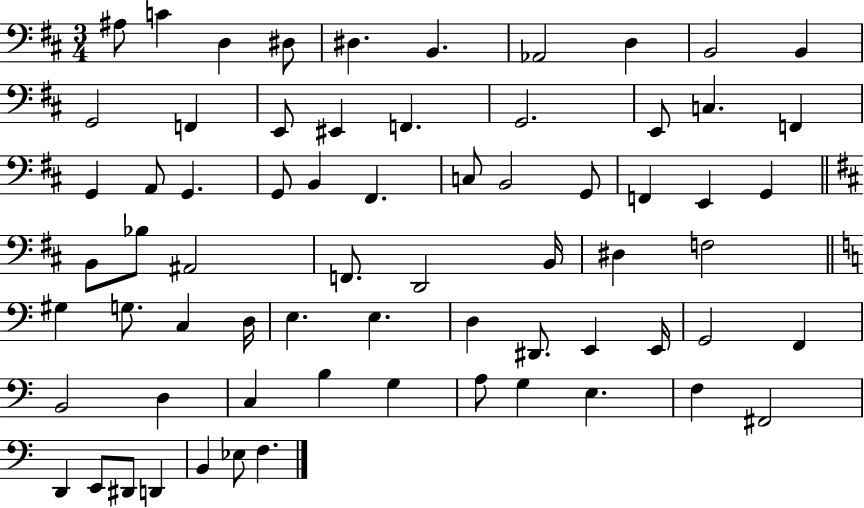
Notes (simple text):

A#3/e C4/q D3/q D#3/e D#3/q. B2/q. Ab2/h D3/q B2/h B2/q G2/h F2/q E2/e E#2/q F2/q. G2/h. E2/e C3/q. F2/q G2/q A2/e G2/q. G2/e B2/q F#2/q. C3/e B2/h G2/e F2/q E2/q G2/q B2/e Bb3/e A#2/h F2/e. D2/h B2/s D#3/q F3/h G#3/q G3/e. C3/q D3/s E3/q. E3/q. D3/q D#2/e. E2/q E2/s G2/h F2/q B2/h D3/q C3/q B3/q G3/q A3/e G3/q E3/q. F3/q F#2/h D2/q E2/e D#2/e D2/q B2/q Eb3/e F3/q.